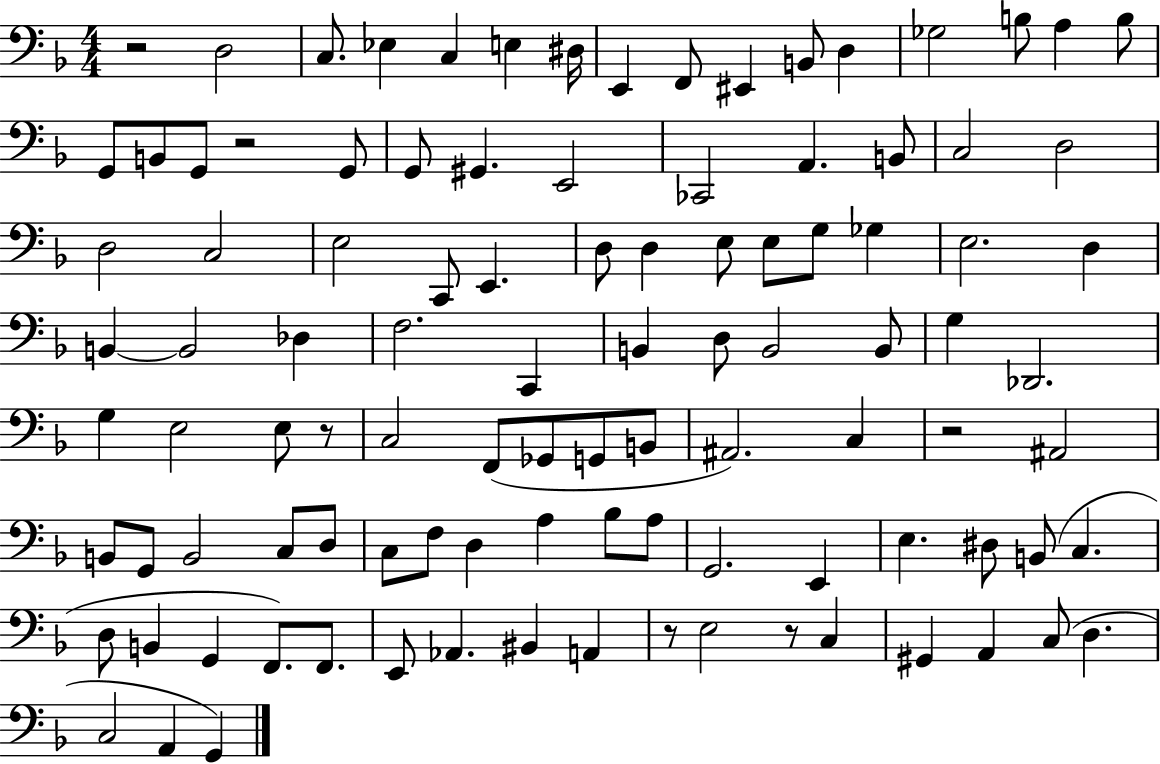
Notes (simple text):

R/h D3/h C3/e. Eb3/q C3/q E3/q D#3/s E2/q F2/e E#2/q B2/e D3/q Gb3/h B3/e A3/q B3/e G2/e B2/e G2/e R/h G2/e G2/e G#2/q. E2/h Cb2/h A2/q. B2/e C3/h D3/h D3/h C3/h E3/h C2/e E2/q. D3/e D3/q E3/e E3/e G3/e Gb3/q E3/h. D3/q B2/q B2/h Db3/q F3/h. C2/q B2/q D3/e B2/h B2/e G3/q Db2/h. G3/q E3/h E3/e R/e C3/h F2/e Gb2/e G2/e B2/e A#2/h. C3/q R/h A#2/h B2/e G2/e B2/h C3/e D3/e C3/e F3/e D3/q A3/q Bb3/e A3/e G2/h. E2/q E3/q. D#3/e B2/e C3/q. D3/e B2/q G2/q F2/e. F2/e. E2/e Ab2/q. B#2/q A2/q R/e E3/h R/e C3/q G#2/q A2/q C3/e D3/q. C3/h A2/q G2/q